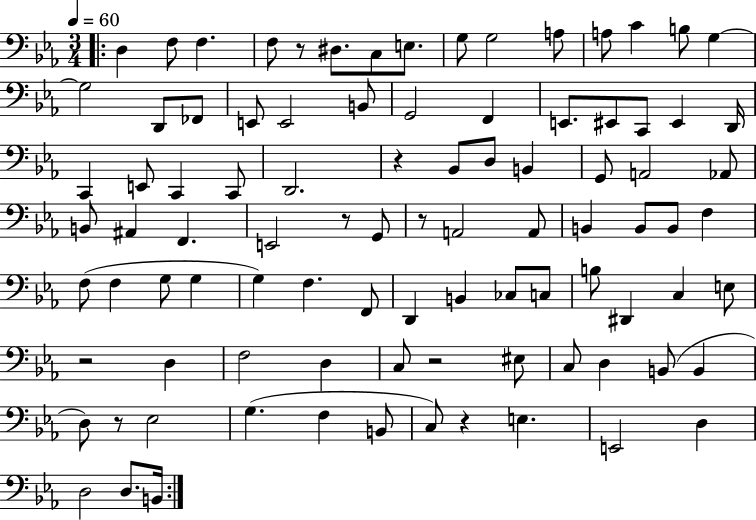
D3/q F3/e F3/q. F3/e R/e D#3/e. C3/e E3/e. G3/e G3/h A3/e A3/e C4/q B3/e G3/q G3/h D2/e Fb2/e E2/e E2/h B2/e G2/h F2/q E2/e. E#2/e C2/e E#2/q D2/s C2/q E2/e C2/q C2/e D2/h. R/q Bb2/e D3/e B2/q G2/e A2/h Ab2/e B2/e A#2/q F2/q. E2/h R/e G2/e R/e A2/h A2/e B2/q B2/e B2/e F3/q F3/e F3/q G3/e G3/q G3/q F3/q. F2/e D2/q B2/q Cb3/e C3/e B3/e D#2/q C3/q E3/e R/h D3/q F3/h D3/q C3/e R/h E#3/e C3/e D3/q B2/e B2/q D3/e R/e Eb3/h G3/q. F3/q B2/e C3/e R/q E3/q. E2/h D3/q D3/h D3/e. B2/s